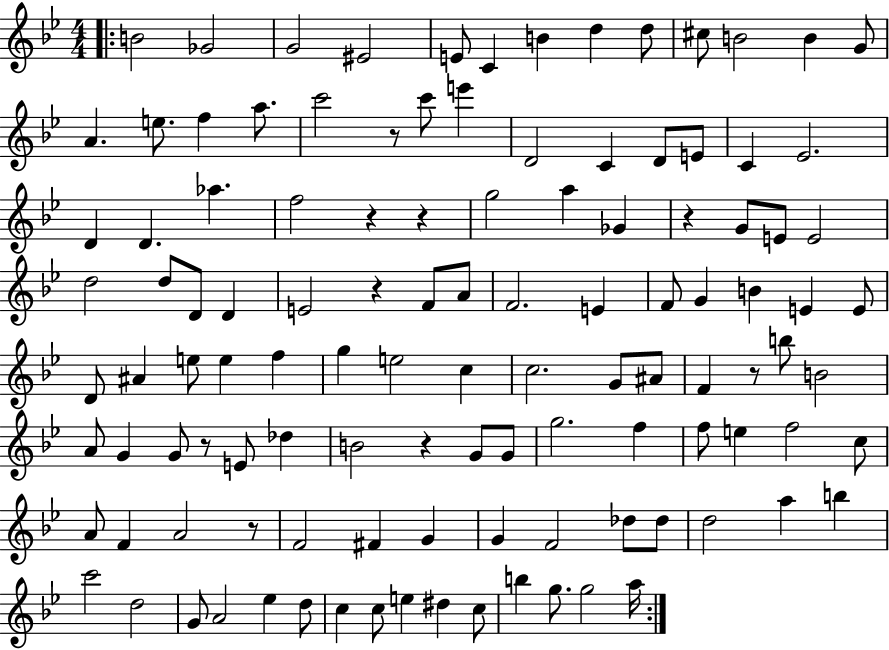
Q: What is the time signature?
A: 4/4